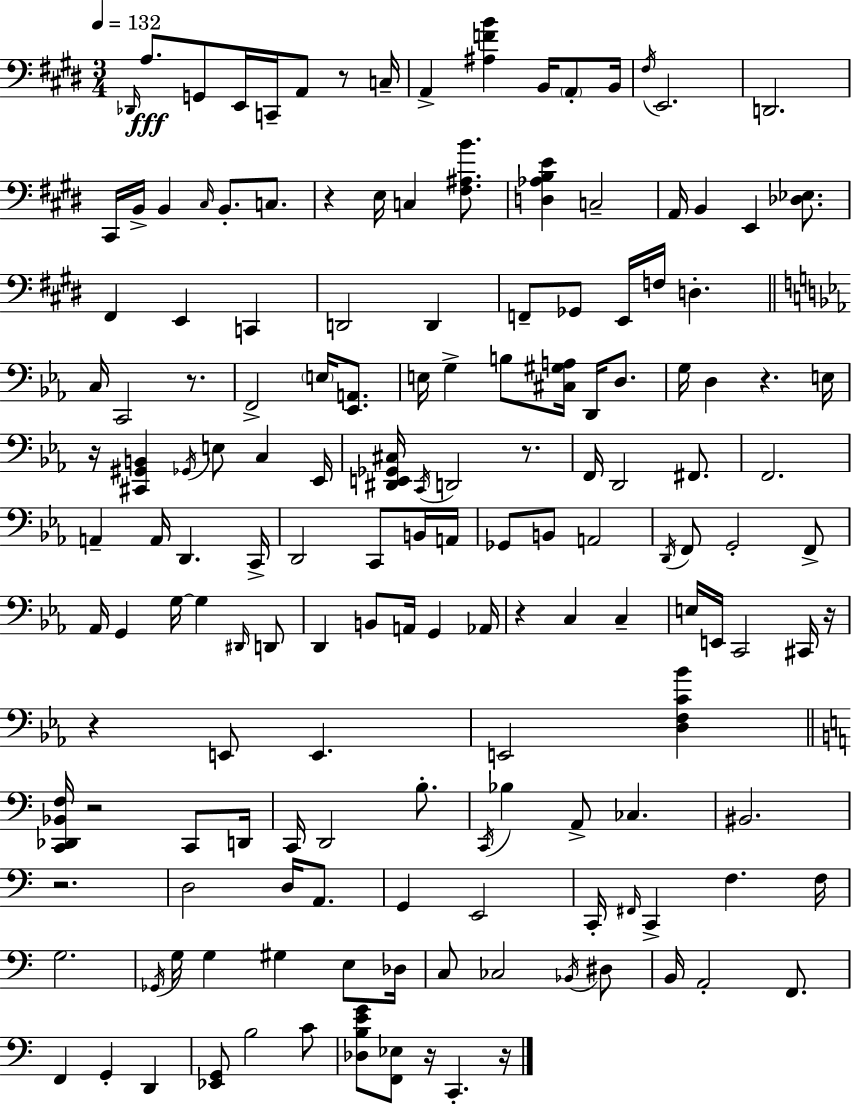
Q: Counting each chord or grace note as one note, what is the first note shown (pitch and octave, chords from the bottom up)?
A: Db2